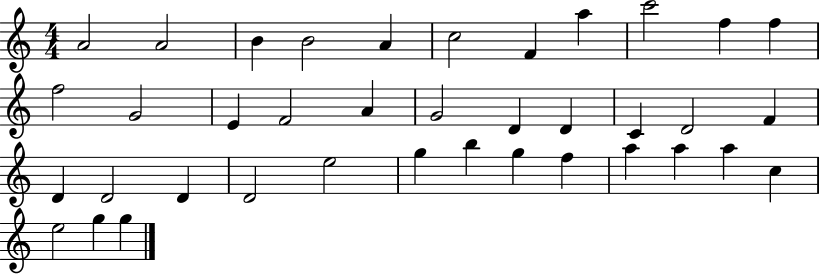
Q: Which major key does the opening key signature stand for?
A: C major